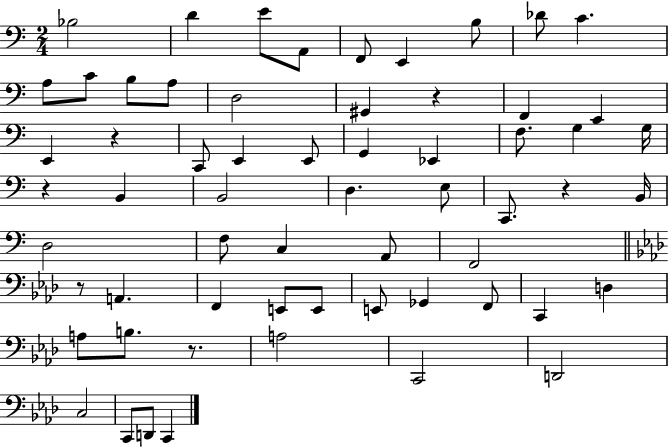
{
  \clef bass
  \numericTimeSignature
  \time 2/4
  \key c \major
  bes2 | d'4 e'8 a,8 | f,8 e,4 b8 | des'8 c'4. | \break a8 c'8 b8 a8 | d2 | gis,4 r4 | f,4 e,4 | \break e,4 r4 | c,8 e,4 e,8 | g,4 ees,4 | f8. g4 g16 | \break r4 b,4 | b,2 | d4. e8 | c,8. r4 b,16 | \break d2 | f8 c4 a,8 | f,2 | \bar "||" \break \key f \minor r8 a,4. | f,4 e,8 e,8 | e,8 ges,4 f,8 | c,4 d4 | \break a8 b8. r8. | a2 | c,2 | d,2 | \break c2 | c,8 d,8 c,4 | \bar "|."
}